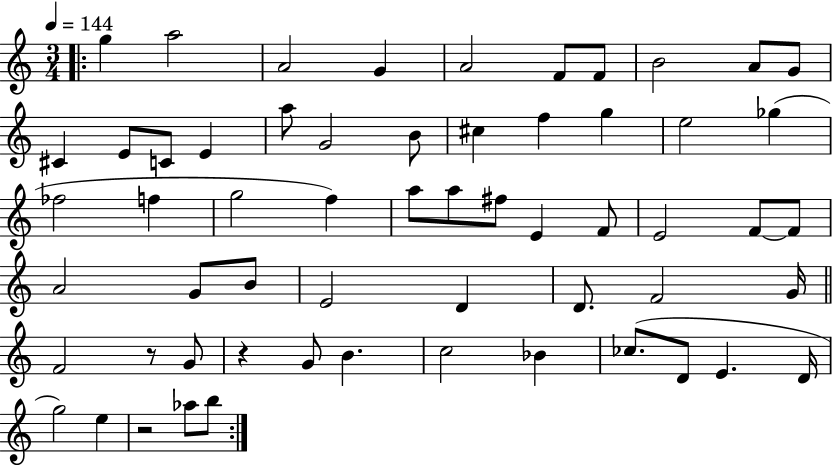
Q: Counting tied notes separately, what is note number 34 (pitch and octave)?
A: F4